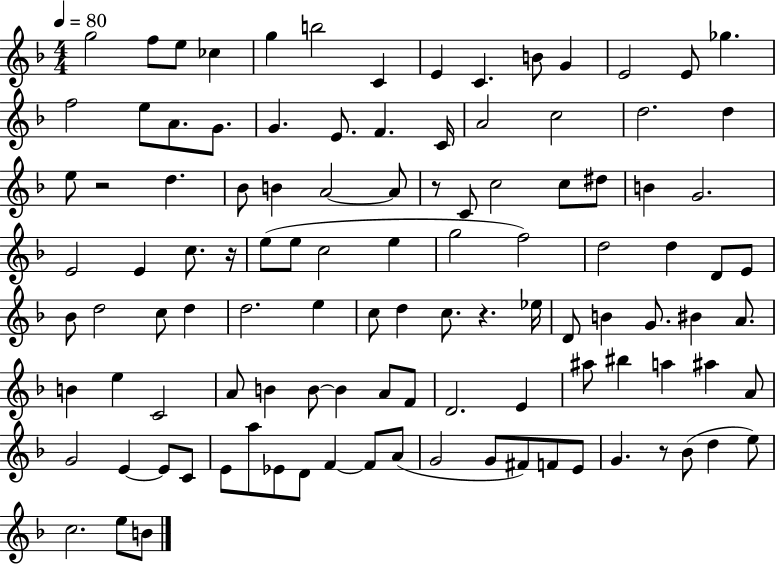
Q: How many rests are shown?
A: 5